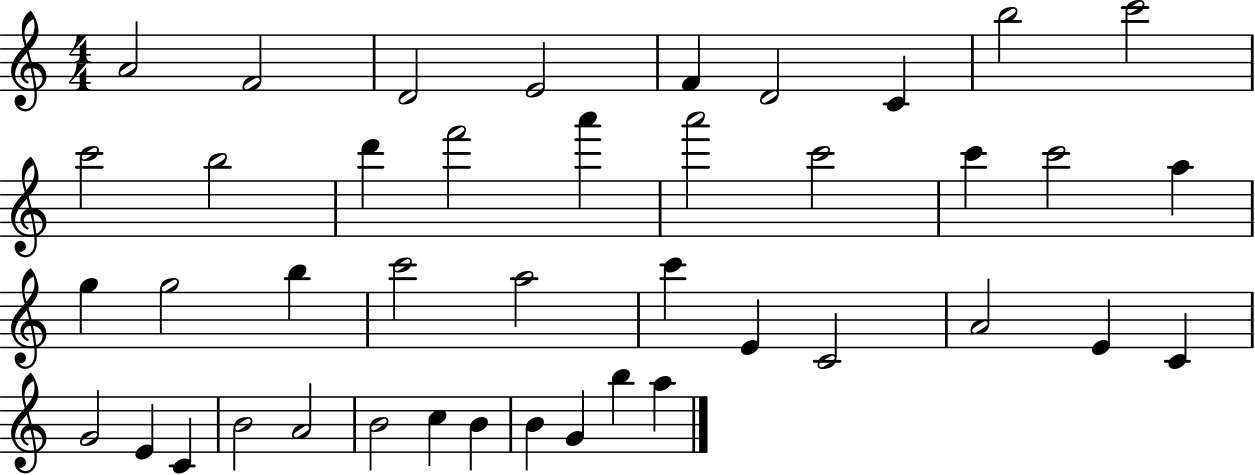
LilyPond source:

{
  \clef treble
  \numericTimeSignature
  \time 4/4
  \key c \major
  a'2 f'2 | d'2 e'2 | f'4 d'2 c'4 | b''2 c'''2 | \break c'''2 b''2 | d'''4 f'''2 a'''4 | a'''2 c'''2 | c'''4 c'''2 a''4 | \break g''4 g''2 b''4 | c'''2 a''2 | c'''4 e'4 c'2 | a'2 e'4 c'4 | \break g'2 e'4 c'4 | b'2 a'2 | b'2 c''4 b'4 | b'4 g'4 b''4 a''4 | \break \bar "|."
}